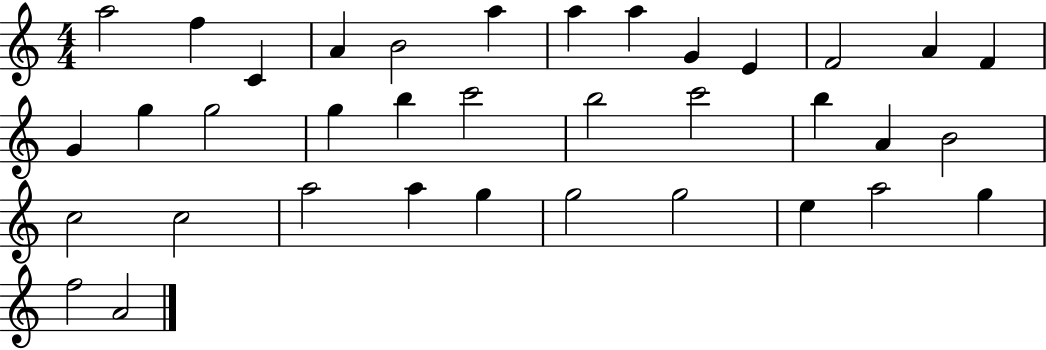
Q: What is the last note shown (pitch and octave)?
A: A4